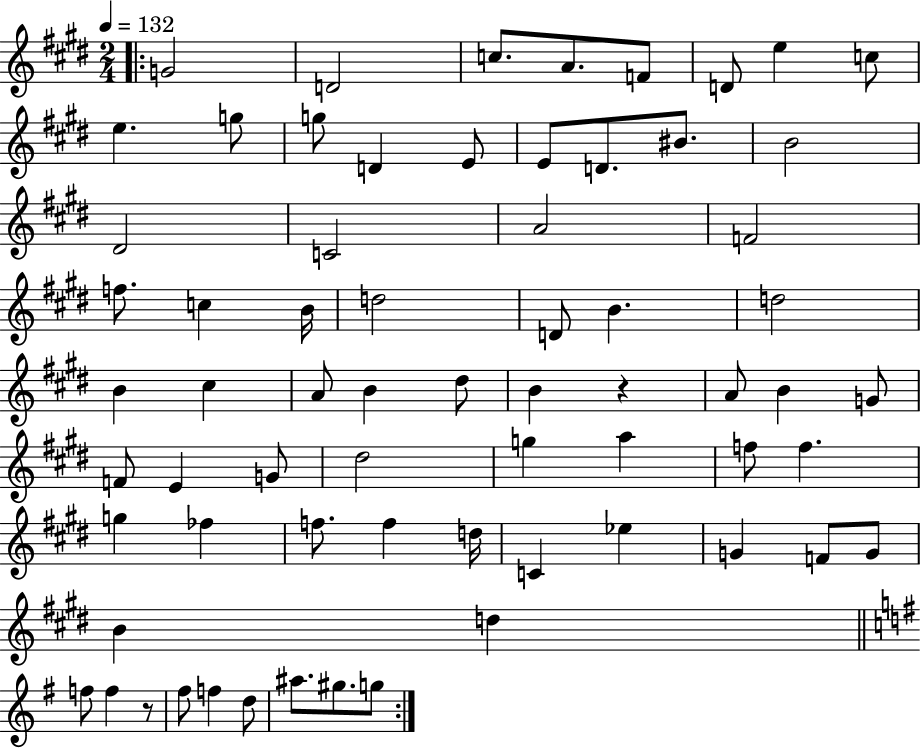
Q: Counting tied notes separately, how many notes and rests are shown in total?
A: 67